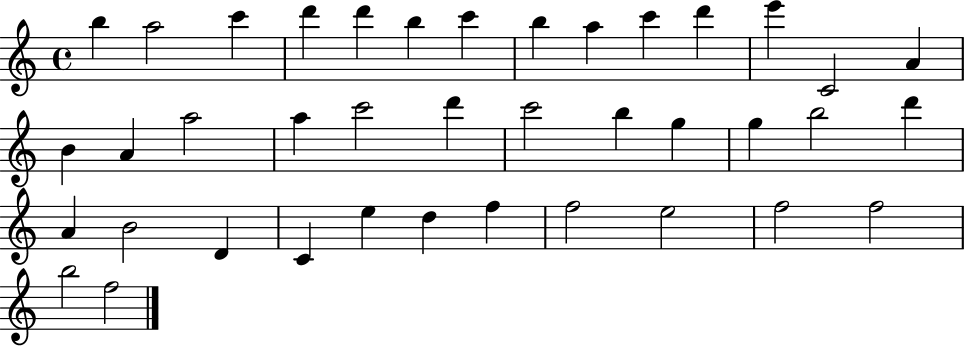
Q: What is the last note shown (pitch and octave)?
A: F5